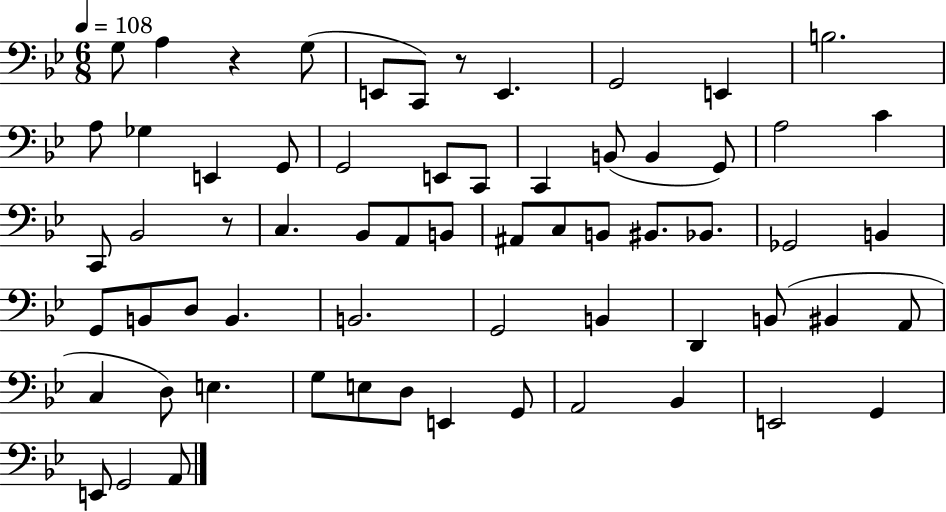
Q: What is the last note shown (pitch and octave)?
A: A2